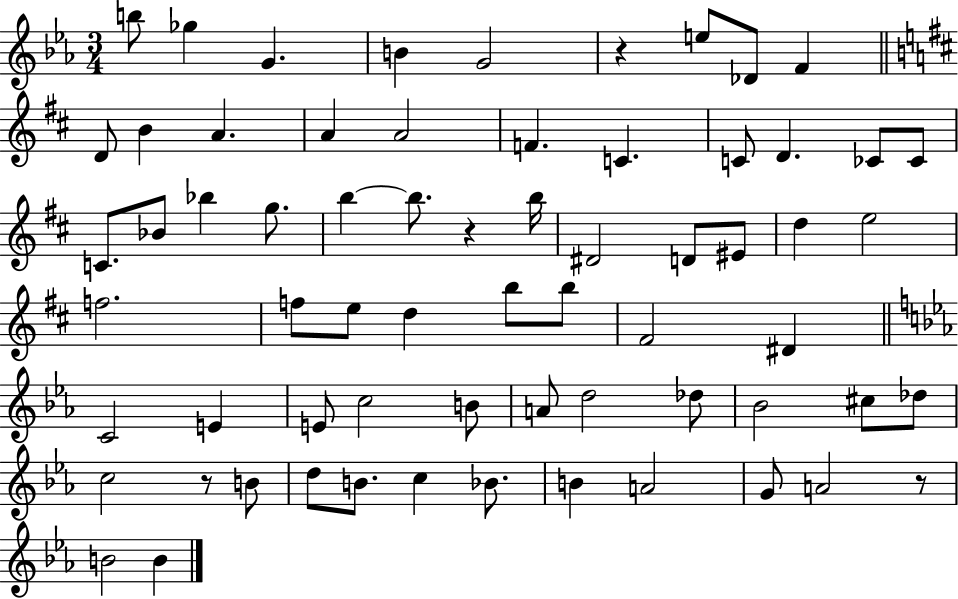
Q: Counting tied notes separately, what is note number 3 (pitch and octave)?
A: G4